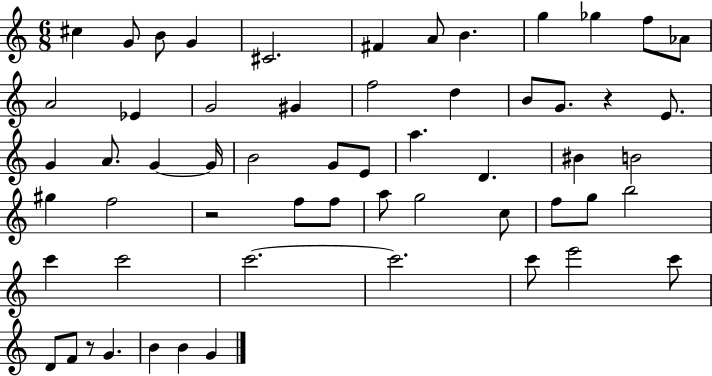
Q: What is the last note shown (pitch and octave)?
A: G4